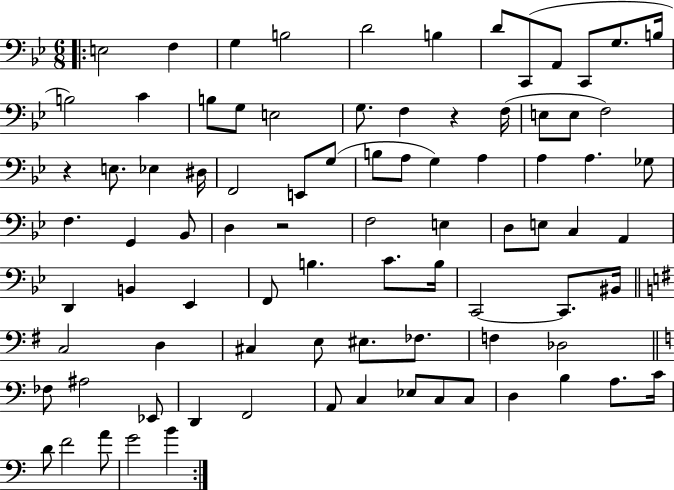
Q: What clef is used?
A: bass